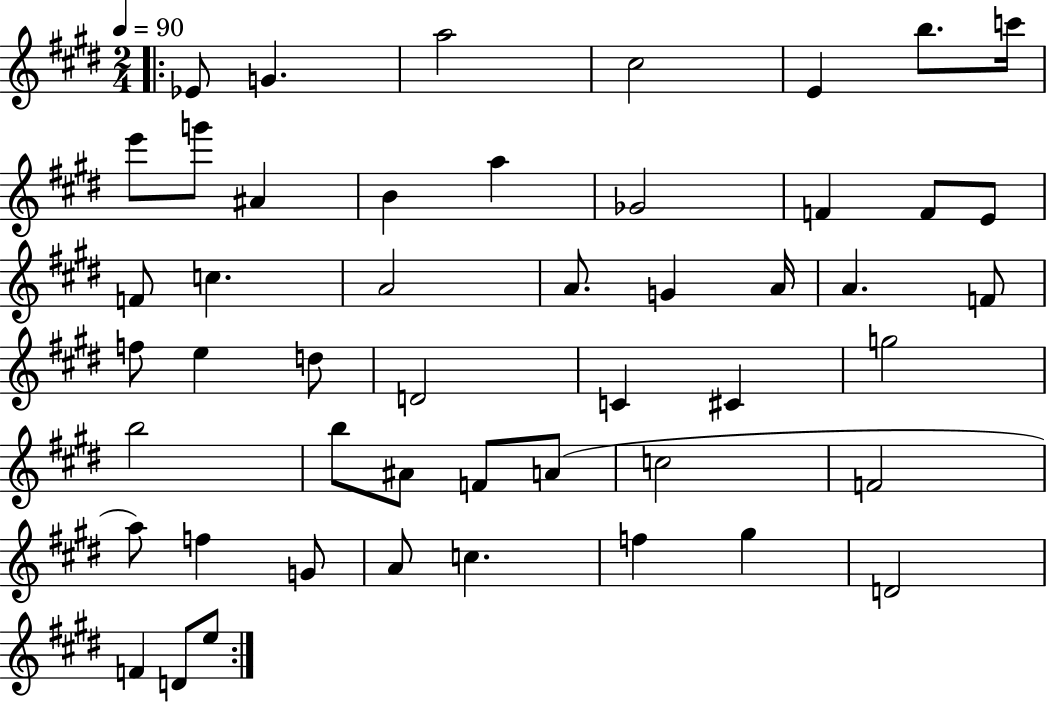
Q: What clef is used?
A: treble